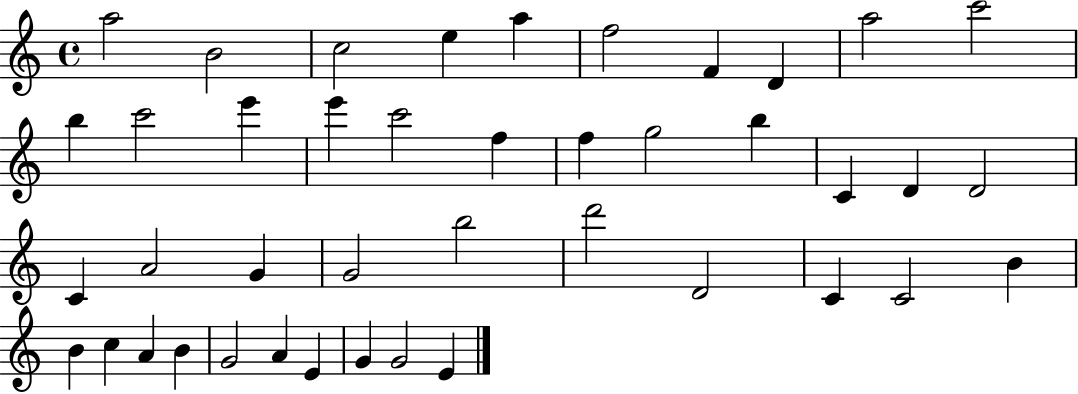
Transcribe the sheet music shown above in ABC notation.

X:1
T:
M:C
L:1/8
K:C
a4 B4 | c4 e2 a2 | f4 F2 D2 | a4 c'4 |
b2 c'4 e'2 | e'2 c'4 f2 | f2 g4 b2 | C2 D2 D4 |
C2 A4 G2 | G4 b4 | d'4 D4 | C2 C4 B2 |
B2 c2 A2 B2 | G4 A2 E2 | G2 G4 E2 |]